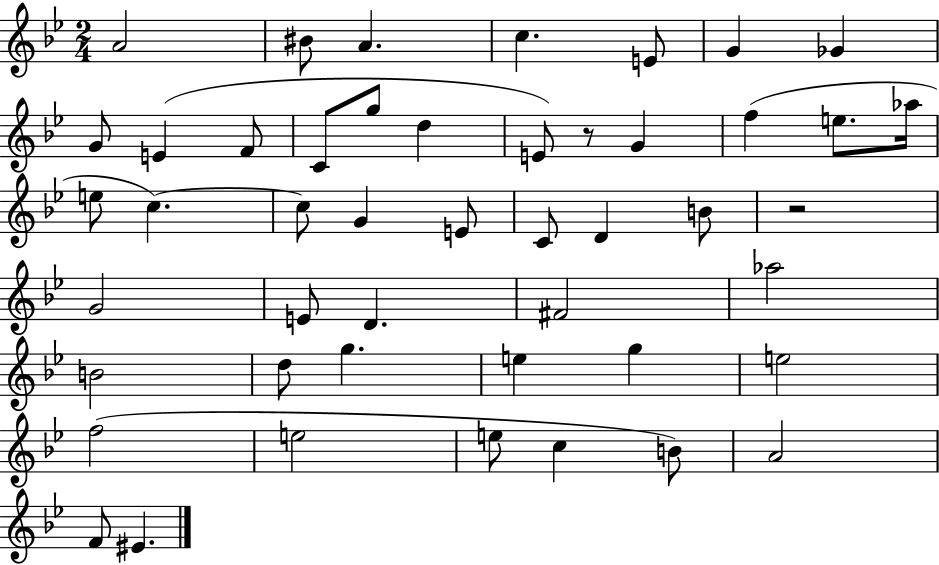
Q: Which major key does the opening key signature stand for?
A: Bb major